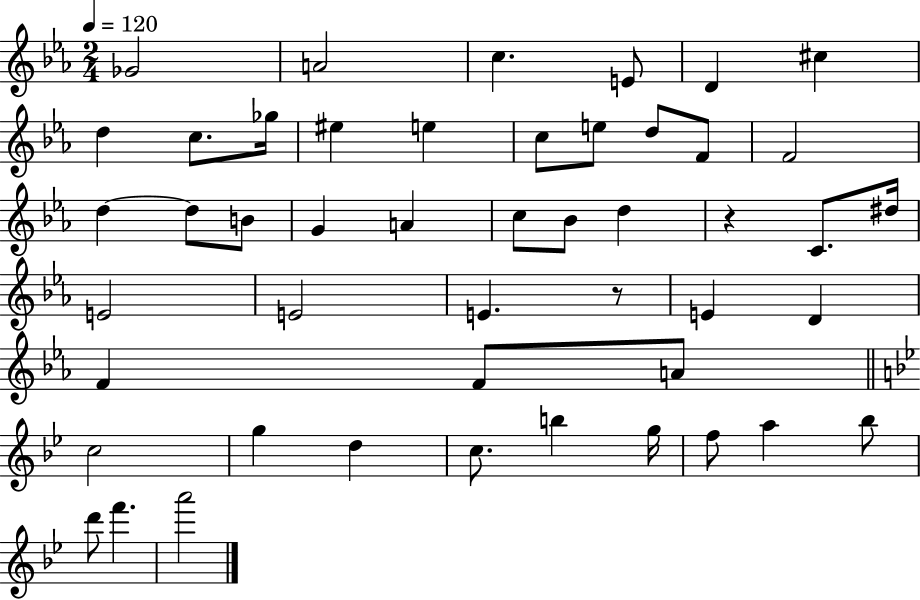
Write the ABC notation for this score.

X:1
T:
M:2/4
L:1/8
Q:1/4=120
K:Eb
_G4 | =A4 | c3 =E | D2 ^c2 |
d2 c3/2 _g/2 | ^e2 =e2 | c =e d F | F4 |
d2- d =B | G2 =A2 | c B d2 | z2 C3/2 ^d/2 |
=E4 | =E4 | =E3 z | =E2 D2 |
F2 F =A ||
K:Gm
c4 | g2 d2 | c3/2 =b2 g/2 | f a2 b |
d' f'3 | a'4 |]